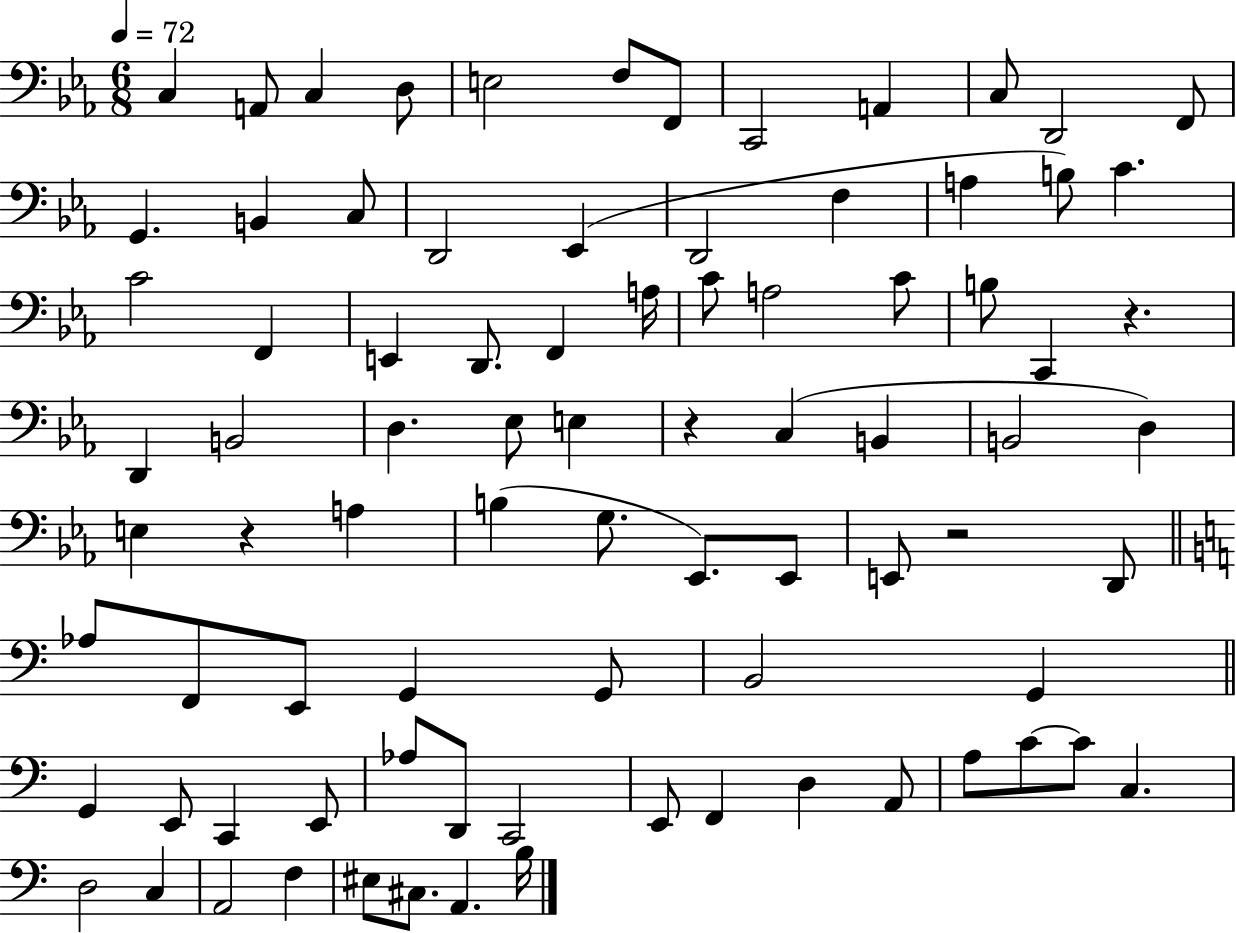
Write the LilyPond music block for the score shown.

{
  \clef bass
  \numericTimeSignature
  \time 6/8
  \key ees \major
  \tempo 4 = 72
  c4 a,8 c4 d8 | e2 f8 f,8 | c,2 a,4 | c8 d,2 f,8 | \break g,4. b,4 c8 | d,2 ees,4( | d,2 f4 | a4 b8) c'4. | \break c'2 f,4 | e,4 d,8. f,4 a16 | c'8 a2 c'8 | b8 c,4 r4. | \break d,4 b,2 | d4. ees8 e4 | r4 c4( b,4 | b,2 d4) | \break e4 r4 a4 | b4( g8. ees,8.) ees,8 | e,8 r2 d,8 | \bar "||" \break \key a \minor aes8 f,8 e,8 g,4 g,8 | b,2 g,4 | \bar "||" \break \key c \major g,4 e,8 c,4 e,8 | aes8 d,8 c,2 | e,8 f,4 d4 a,8 | a8 c'8~ c'8 c4. | \break d2 c4 | a,2 f4 | eis8 cis8. a,4. b16 | \bar "|."
}